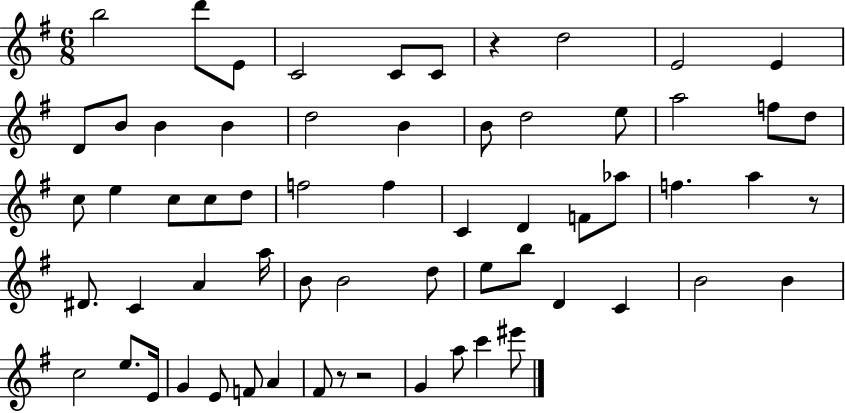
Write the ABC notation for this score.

X:1
T:
M:6/8
L:1/8
K:G
b4 d' E | C4 C C | z2 d4 | E4 E2 |
D B B2 B2 | d4 B2 | B d4 e | a4 =f d |
c e2 c c d | =f4 =f2 | C2 D2 =F _a | =f3 a2 z |
^D3/2 C2 A2 a/2 | B B4 d | e b D2 C2 | B4 B2 |
c4 e3/2 E/2 | G2 E =F A2 | F z z4 | G2 a c'2 ^e' |]